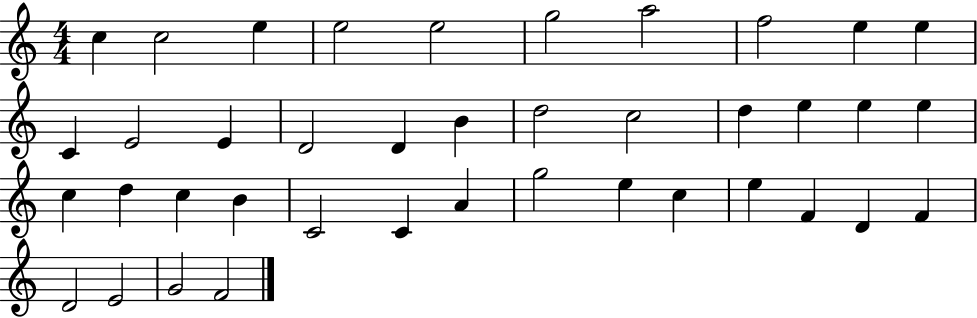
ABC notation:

X:1
T:
M:4/4
L:1/8
K:C
c2 c4 e2 | e4 e4 | g4 a4 | f4 e2 e2 |
C2 E4 E2 | D4 D2 B2 | d4 c4 | d2 e2 e2 e2 |
c2 d2 c2 B2 | C4 C2 A2 | g4 e2 c2 | e2 F2 D2 F2 |
D4 E4 | G4 F4 |]